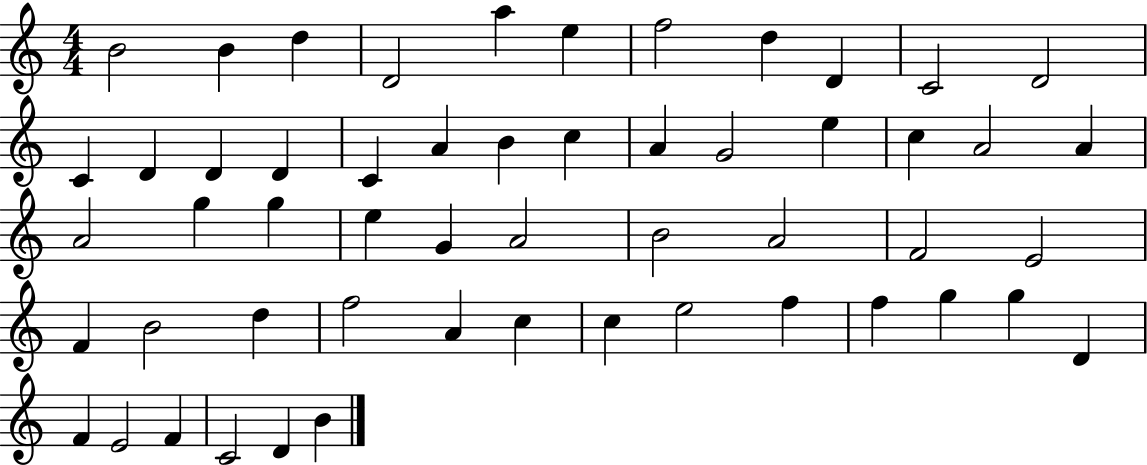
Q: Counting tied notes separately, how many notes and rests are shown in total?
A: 54